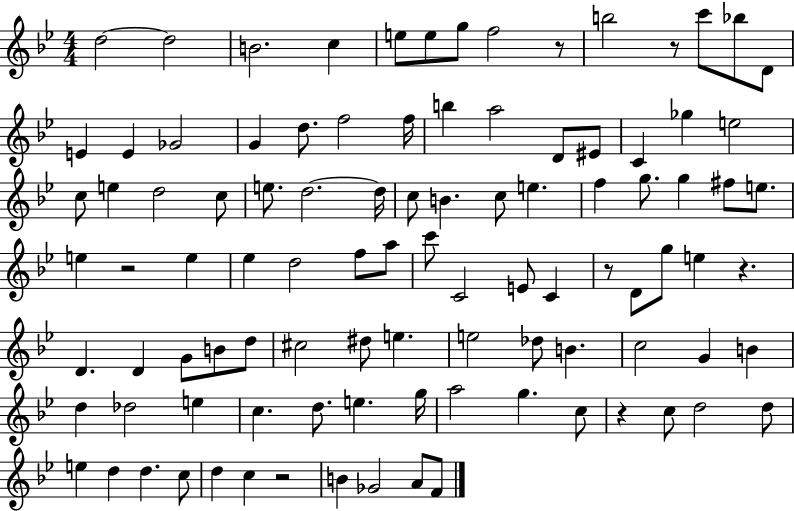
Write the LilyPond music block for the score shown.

{
  \clef treble
  \numericTimeSignature
  \time 4/4
  \key bes \major
  d''2~ d''2 | b'2. c''4 | e''8 e''8 g''8 f''2 r8 | b''2 r8 c'''8 bes''8 d'8 | \break e'4 e'4 ges'2 | g'4 d''8. f''2 f''16 | b''4 a''2 d'8 eis'8 | c'4 ges''4 e''2 | \break c''8 e''4 d''2 c''8 | e''8. d''2.~ d''16 | c''8 b'4. c''8 e''4. | f''4 g''8. g''4 fis''8 e''8. | \break e''4 r2 e''4 | ees''4 d''2 f''8 a''8 | c'''8 c'2 e'8 c'4 | r8 d'8 g''8 e''4 r4. | \break d'4. d'4 g'8 b'8 d''8 | cis''2 dis''8 e''4. | e''2 des''8 b'4. | c''2 g'4 b'4 | \break d''4 des''2 e''4 | c''4. d''8. e''4. g''16 | a''2 g''4. c''8 | r4 c''8 d''2 d''8 | \break e''4 d''4 d''4. c''8 | d''4 c''4 r2 | b'4 ges'2 a'8 f'8 | \bar "|."
}